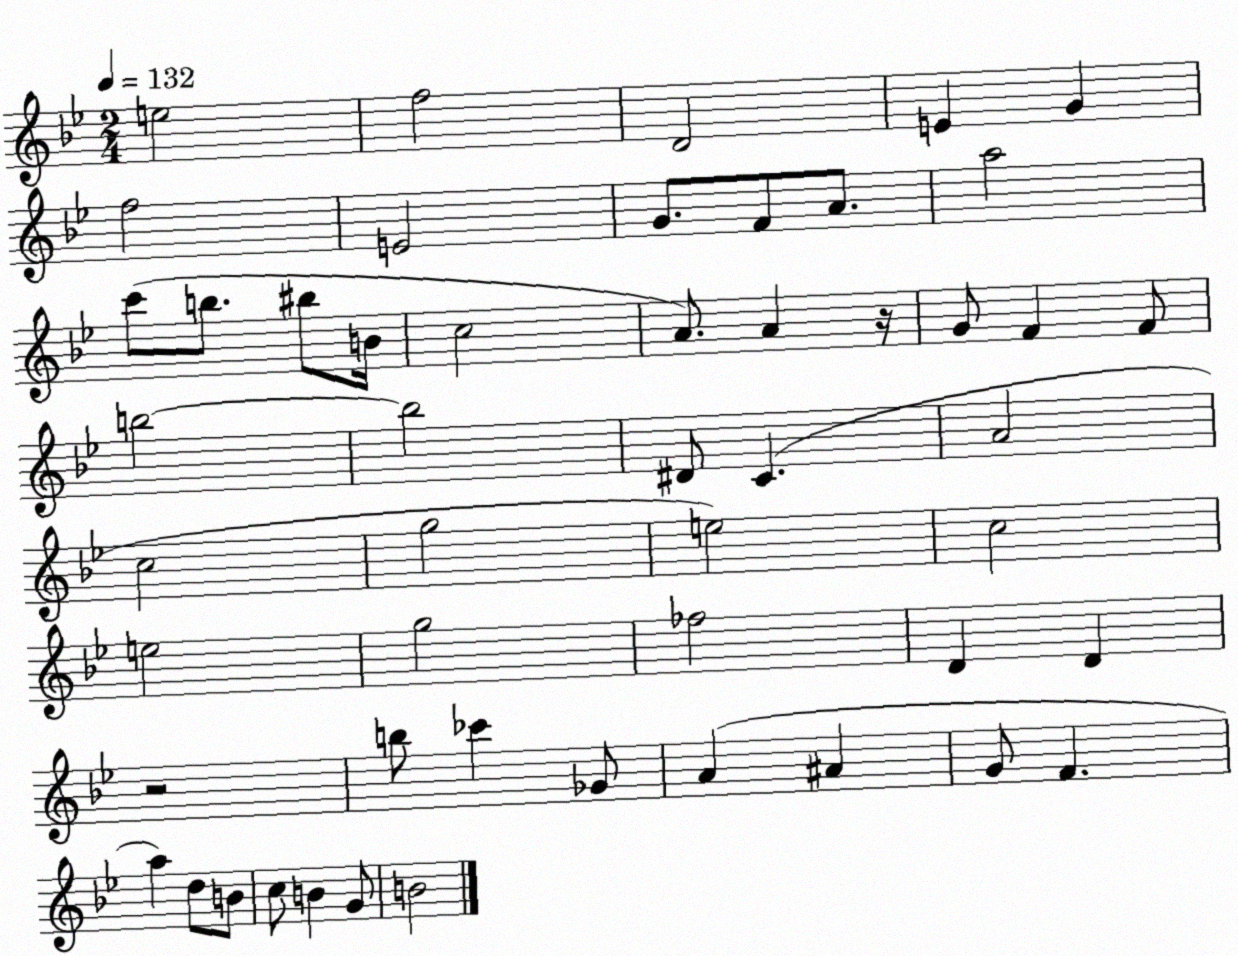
X:1
T:
M:2/4
L:1/8
Q:1/4=132
K:Bb
=e4 | f4 | D4 | =E2 G2 |
f4 | =E4 | G3/2 F A3/2 | a4 |
(c' =b3/2 ^b =B/2 | c4 | A3/2) A2 z/2 | G F2 F |
=b4- | =b4 | ^D (C3 | A4 |
c4 | g4 | =e4) | c4 |
=e4 | g4 | _f4 | D2 D2 |
z4 | =b _c'2 _G | (A2 ^A2 | G F3 |
a2) d =B | c =B2 G | =B4 |]